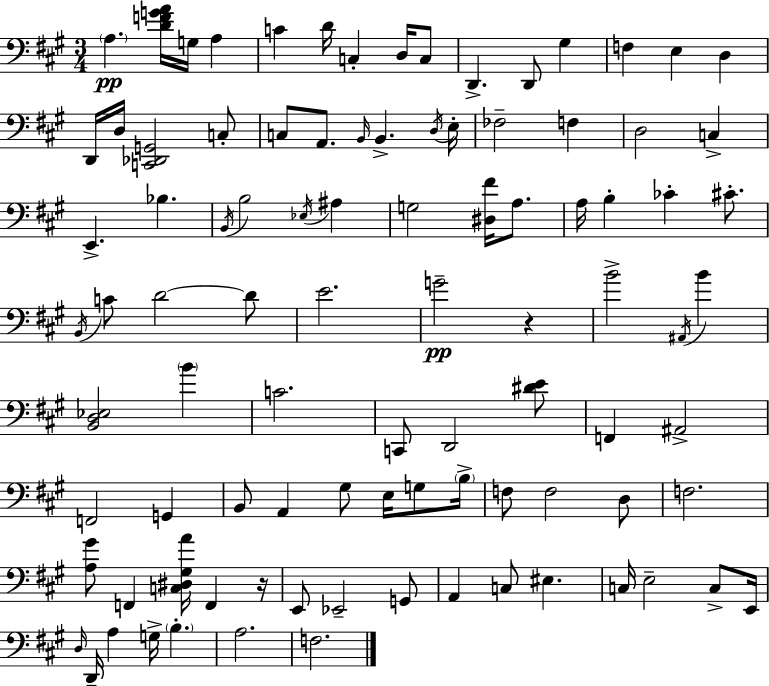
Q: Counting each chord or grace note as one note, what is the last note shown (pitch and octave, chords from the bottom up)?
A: F3